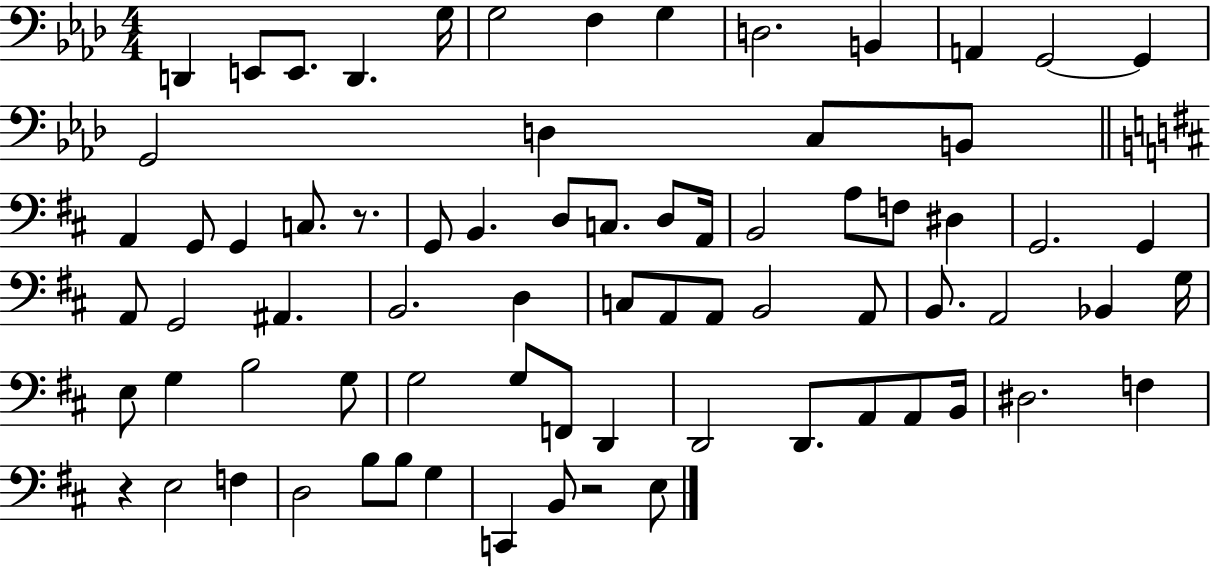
D2/q E2/e E2/e. D2/q. G3/s G3/h F3/q G3/q D3/h. B2/q A2/q G2/h G2/q G2/h D3/q C3/e B2/e A2/q G2/e G2/q C3/e. R/e. G2/e B2/q. D3/e C3/e. D3/e A2/s B2/h A3/e F3/e D#3/q G2/h. G2/q A2/e G2/h A#2/q. B2/h. D3/q C3/e A2/e A2/e B2/h A2/e B2/e. A2/h Bb2/q G3/s E3/e G3/q B3/h G3/e G3/h G3/e F2/e D2/q D2/h D2/e. A2/e A2/e B2/s D#3/h. F3/q R/q E3/h F3/q D3/h B3/e B3/e G3/q C2/q B2/e R/h E3/e